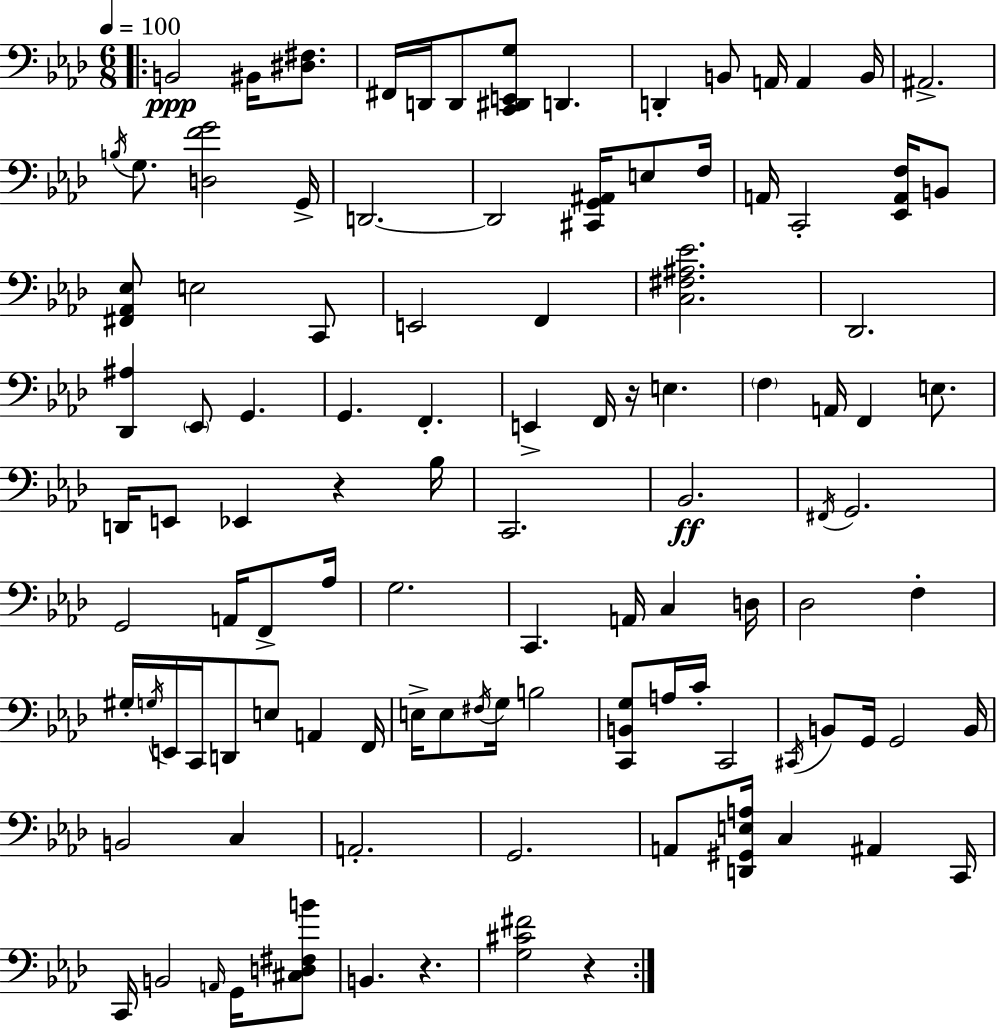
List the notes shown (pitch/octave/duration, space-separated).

B2/h B#2/s [D#3,F#3]/e. F#2/s D2/s D2/e [C2,D#2,E2,G3]/e D2/q. D2/q B2/e A2/s A2/q B2/s A#2/h. {B3/s} G3/e. [D3,F4,G4]/h G2/s D2/h. D2/h [C#2,G2,A#2]/s E3/e F3/s A2/s C2/h [Eb2,A2,F3]/s B2/e [F#2,Ab2,Eb3]/e E3/h C2/e E2/h F2/q [C3,F#3,A#3,Eb4]/h. Db2/h. [Db2,A#3]/q Eb2/e G2/q. G2/q. F2/q. E2/q F2/s R/s E3/q. F3/q A2/s F2/q E3/e. D2/s E2/e Eb2/q R/q Bb3/s C2/h. Bb2/h. {F#2/s} G2/h. G2/h A2/s F2/e Ab3/s G3/h. C2/q. A2/s C3/q D3/s Db3/h F3/q G#3/s {G3/s} E2/s C2/s D2/e E3/e A2/q F2/s E3/s E3/e {F#3/s} G3/s B3/h [C2,B2,G3]/e A3/s C4/s C2/h {C#2/s} B2/e G2/s G2/h B2/s B2/h C3/q A2/h. G2/h. A2/e [D2,G#2,E3,A3]/s C3/q A#2/q C2/s C2/s B2/h {A2/s} G2/s [C#3,D3,F#3,B4]/e B2/q. R/q. [G3,C#4,F#4]/h R/q